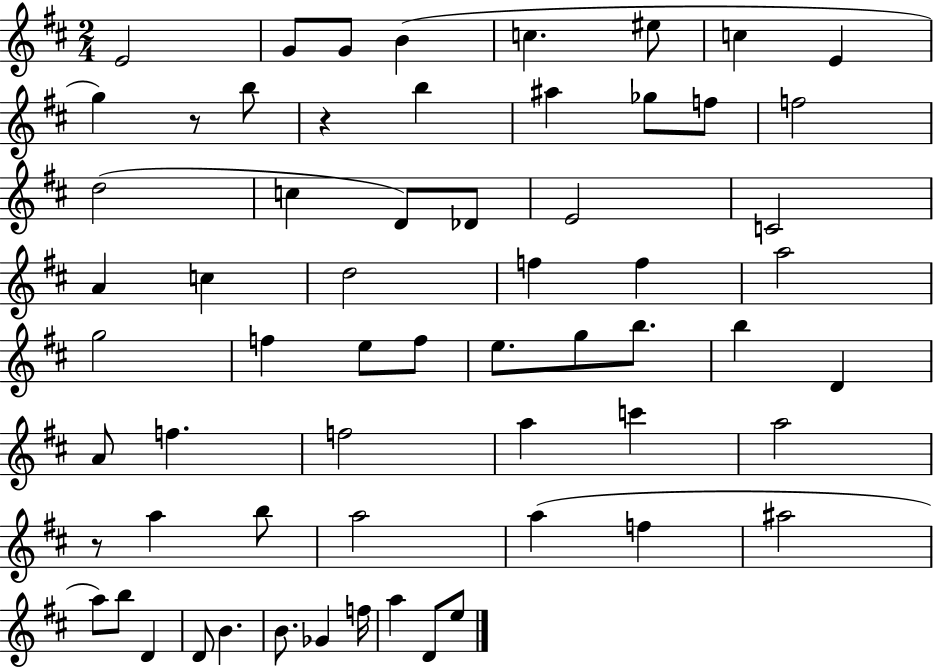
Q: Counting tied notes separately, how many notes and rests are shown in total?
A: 62